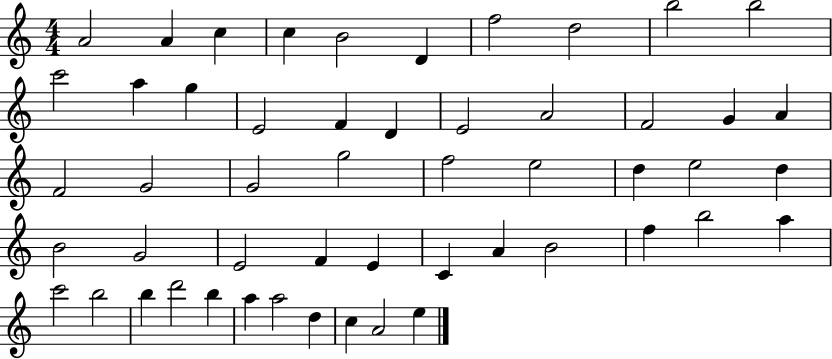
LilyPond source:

{
  \clef treble
  \numericTimeSignature
  \time 4/4
  \key c \major
  a'2 a'4 c''4 | c''4 b'2 d'4 | f''2 d''2 | b''2 b''2 | \break c'''2 a''4 g''4 | e'2 f'4 d'4 | e'2 a'2 | f'2 g'4 a'4 | \break f'2 g'2 | g'2 g''2 | f''2 e''2 | d''4 e''2 d''4 | \break b'2 g'2 | e'2 f'4 e'4 | c'4 a'4 b'2 | f''4 b''2 a''4 | \break c'''2 b''2 | b''4 d'''2 b''4 | a''4 a''2 d''4 | c''4 a'2 e''4 | \break \bar "|."
}